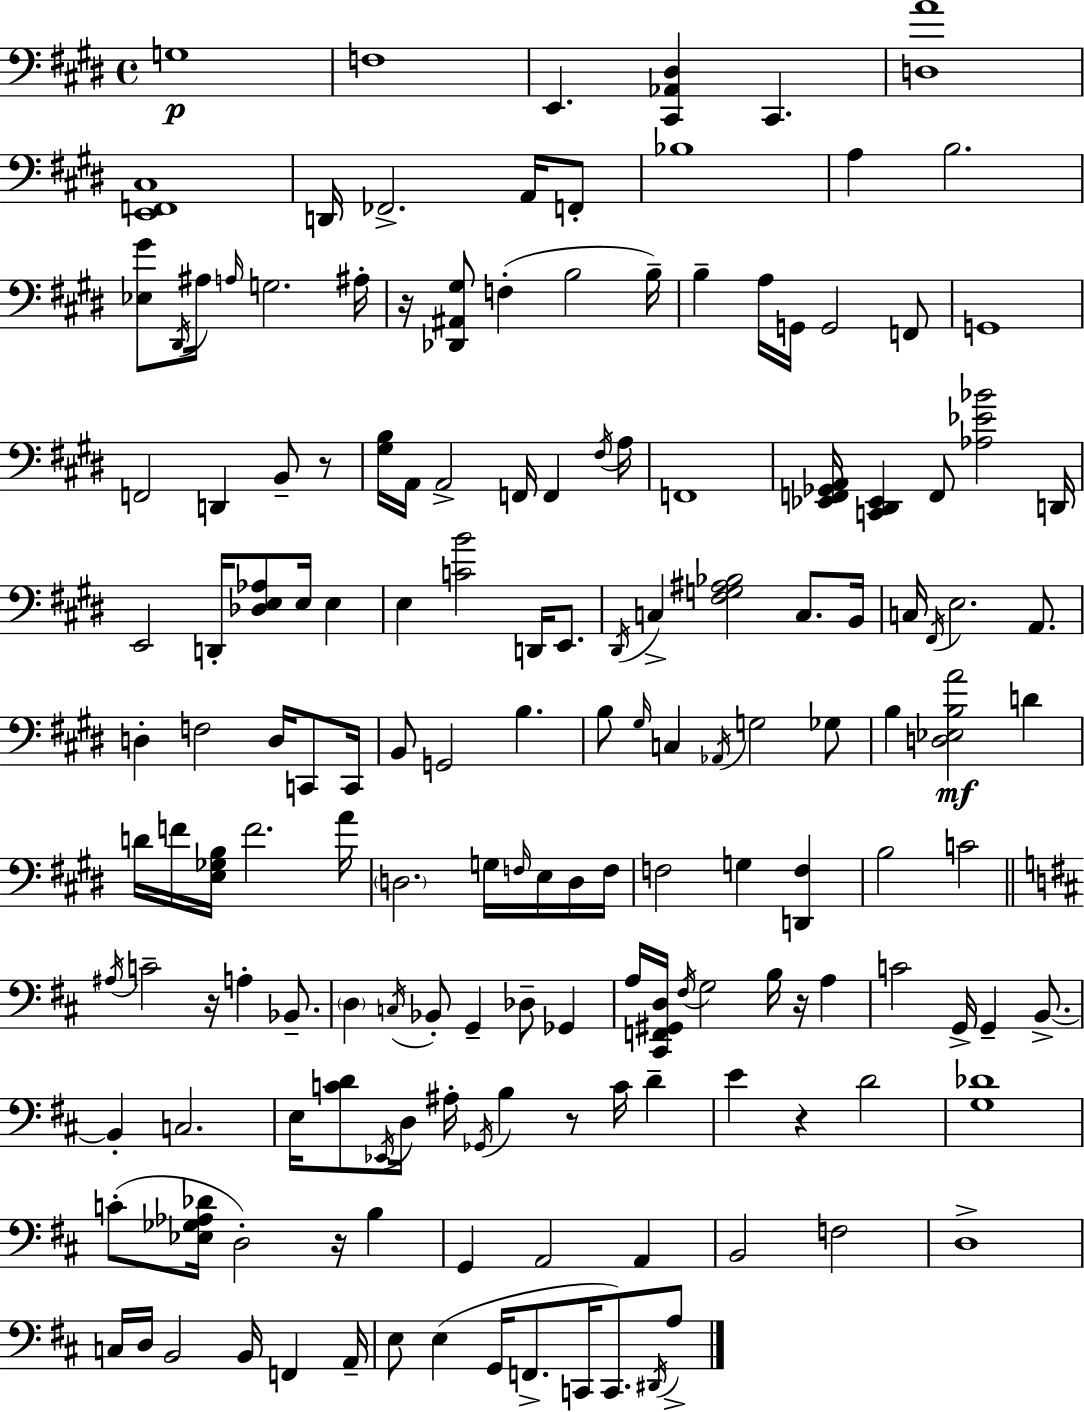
G3/w F3/w E2/q. [C#2,Ab2,D#3]/q C#2/q. [D3,A4]/w [E2,F2,C#3]/w D2/s Fb2/h. A2/s F2/e Bb3/w A3/q B3/h. [Eb3,G#4]/e {D#2/s} A#3/s {A3/s} G3/h. A#3/s R/s [Db2,A#2,G#3]/e F3/q B3/h B3/s B3/q A3/s G2/s G2/h F2/e G2/w F2/h D2/q B2/e R/e [G#3,B3]/s A2/s A2/h F2/s F2/q {F#3/s} A3/s F2/w [Eb2,F2,Gb2,A2]/s [C2,D#2,Eb2]/q F2/e [Ab3,Eb4,Bb4]/h D2/s E2/h D2/s [Db3,E3,Ab3]/e E3/s E3/q E3/q [C4,B4]/h D2/s E2/e. {D#2/s} C3/q [F#3,G3,A#3,Bb3]/h C3/e. B2/s C3/s {F#2/s} E3/h. A2/e. D3/q F3/h D3/s C2/e C2/s B2/e G2/h B3/q. B3/e {G#3/s} C3/q {Ab2/s} G3/h Gb3/e B3/q [D3,Eb3,B3,A4]/h D4/q D4/s F4/s [E3,Gb3,B3]/s F4/h. A4/s D3/h. G3/s {F3/s} E3/s D3/s F3/s F3/h G3/q [D2,F3]/q B3/h C4/h {A#3/s} C4/h R/s A3/q Bb2/e. D3/q {C3/s} Bb2/e G2/q Db3/e Gb2/q A3/s [C#2,F2,G#2,D3]/s {F#3/s} G3/h B3/s R/s A3/q C4/h G2/s G2/q B2/e. B2/q C3/h. E3/s [C4,D4]/e {Eb2/s} D3/s A#3/s {Gb2/s} B3/q R/e C4/s D4/q E4/q R/q D4/h [G3,Db4]/w C4/e [Eb3,Gb3,Ab3,Db4]/s D3/h R/s B3/q G2/q A2/h A2/q B2/h F3/h D3/w C3/s D3/s B2/h B2/s F2/q A2/s E3/e E3/q G2/s F2/e. C2/s C2/e. {D#2/s} A3/e